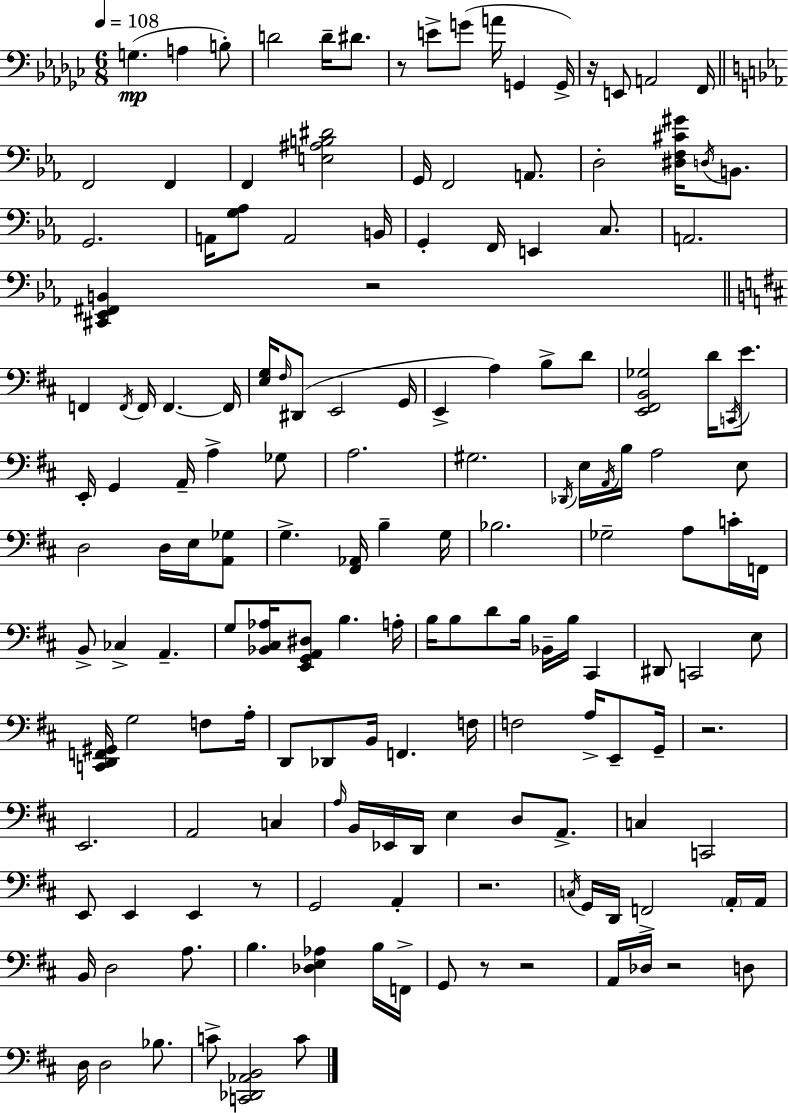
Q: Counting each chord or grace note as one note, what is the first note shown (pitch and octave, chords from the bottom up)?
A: G3